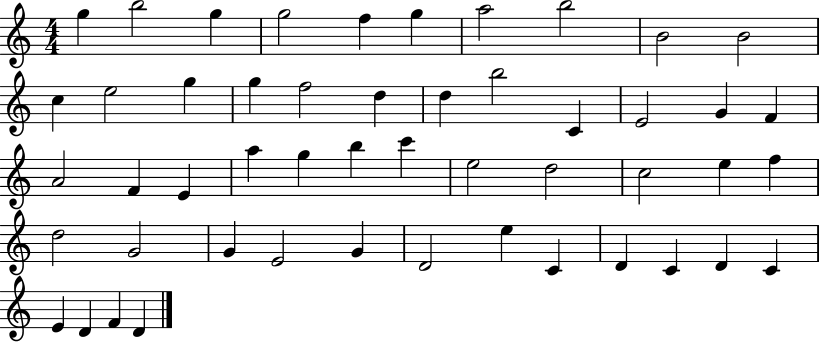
{
  \clef treble
  \numericTimeSignature
  \time 4/4
  \key c \major
  g''4 b''2 g''4 | g''2 f''4 g''4 | a''2 b''2 | b'2 b'2 | \break c''4 e''2 g''4 | g''4 f''2 d''4 | d''4 b''2 c'4 | e'2 g'4 f'4 | \break a'2 f'4 e'4 | a''4 g''4 b''4 c'''4 | e''2 d''2 | c''2 e''4 f''4 | \break d''2 g'2 | g'4 e'2 g'4 | d'2 e''4 c'4 | d'4 c'4 d'4 c'4 | \break e'4 d'4 f'4 d'4 | \bar "|."
}